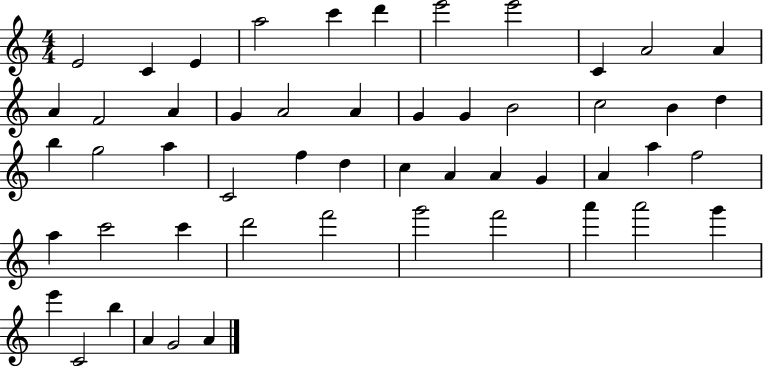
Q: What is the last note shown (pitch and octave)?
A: A4